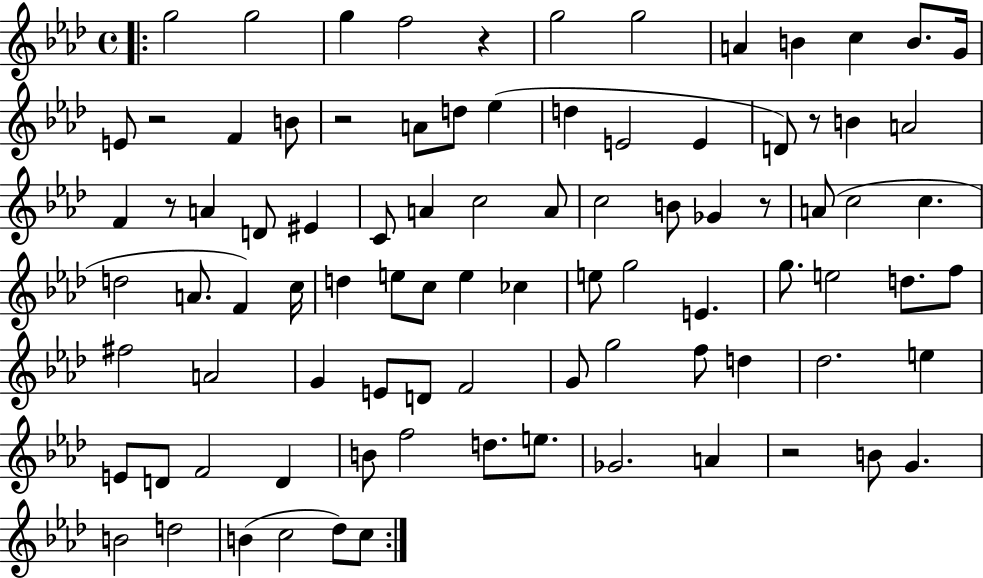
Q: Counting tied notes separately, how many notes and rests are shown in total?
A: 90